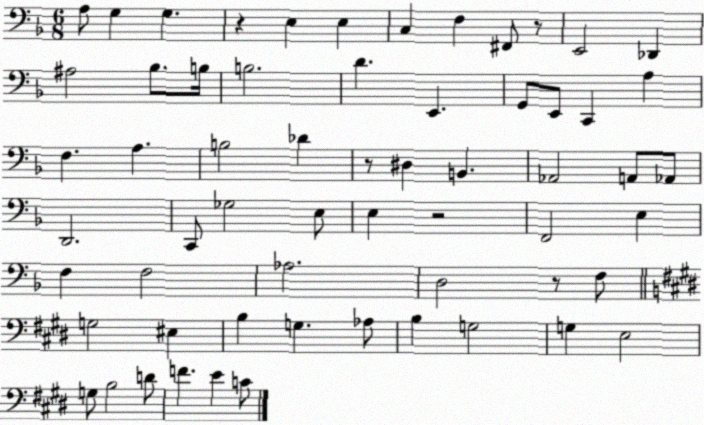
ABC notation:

X:1
T:
M:6/8
L:1/8
K:F clef=bass
A, G,2 G,3 | z2 E,2 E,2 | C,2 F,2 ^F,, z | E,,4 _D,,2 |
^A,4 B,3/2 =B,/2 | =B,6 | D3 E,,3 | G,, E,, C,,2 A,2 |
F,3 A,3 | =B,4 _D2 | z ^D,2 =B,,3 | _A,,4 =A,, _A,, |
D,,6 | C,, _G,4 E, | E,2 z4 | F,,4 E,2 |
F,2 F,4 | _A,6 | D,4 z F, ||
K:E clef=bass
=G,4 ^E,2 | B,2 =G,3 _A, | B,2 =G,4 | =G,2 E,4 |
=G, B,4 =D | =F3 E2 =C |]